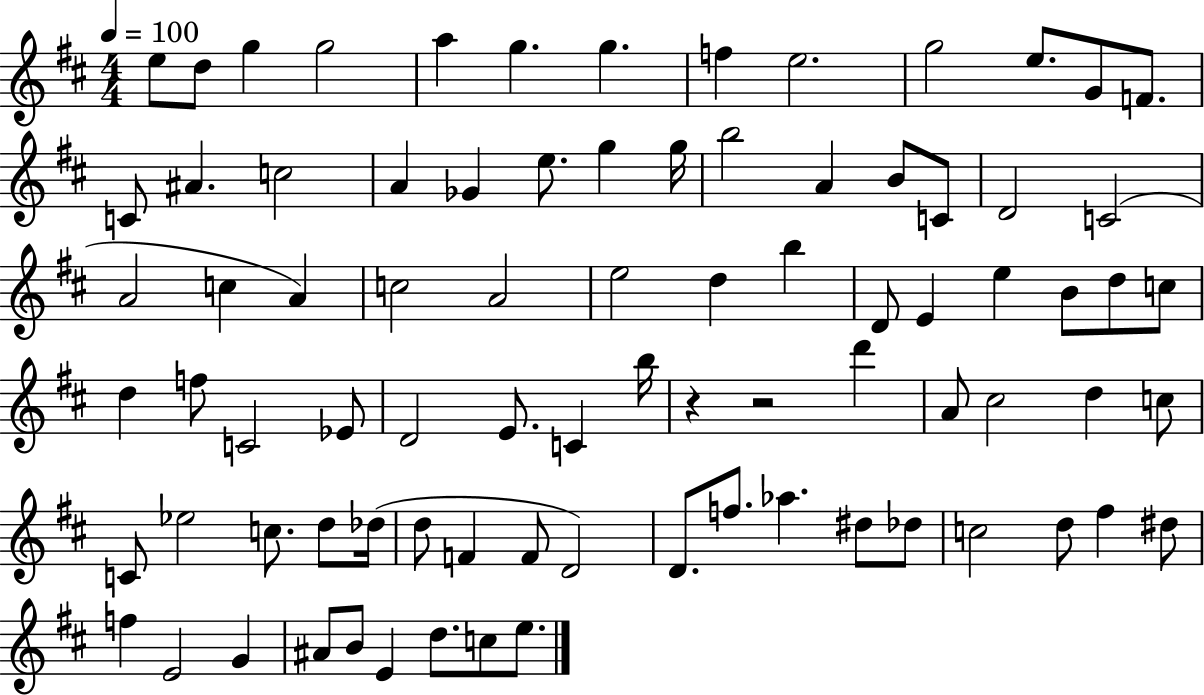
E5/e D5/e G5/q G5/h A5/q G5/q. G5/q. F5/q E5/h. G5/h E5/e. G4/e F4/e. C4/e A#4/q. C5/h A4/q Gb4/q E5/e. G5/q G5/s B5/h A4/q B4/e C4/e D4/h C4/h A4/h C5/q A4/q C5/h A4/h E5/h D5/q B5/q D4/e E4/q E5/q B4/e D5/e C5/e D5/q F5/e C4/h Eb4/e D4/h E4/e. C4/q B5/s R/q R/h D6/q A4/e C#5/h D5/q C5/e C4/e Eb5/h C5/e. D5/e Db5/s D5/e F4/q F4/e D4/h D4/e. F5/e. Ab5/q. D#5/e Db5/e C5/h D5/e F#5/q D#5/e F5/q E4/h G4/q A#4/e B4/e E4/q D5/e. C5/e E5/e.